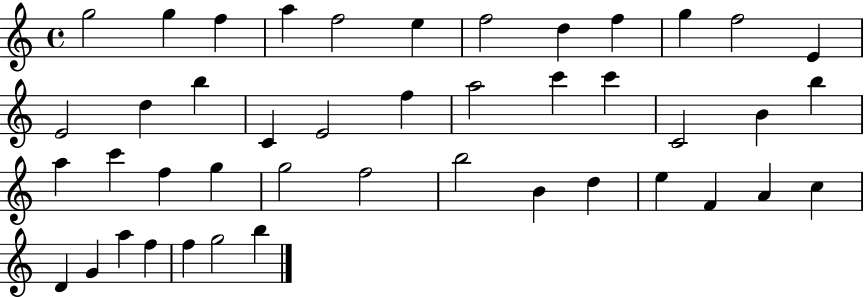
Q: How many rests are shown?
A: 0